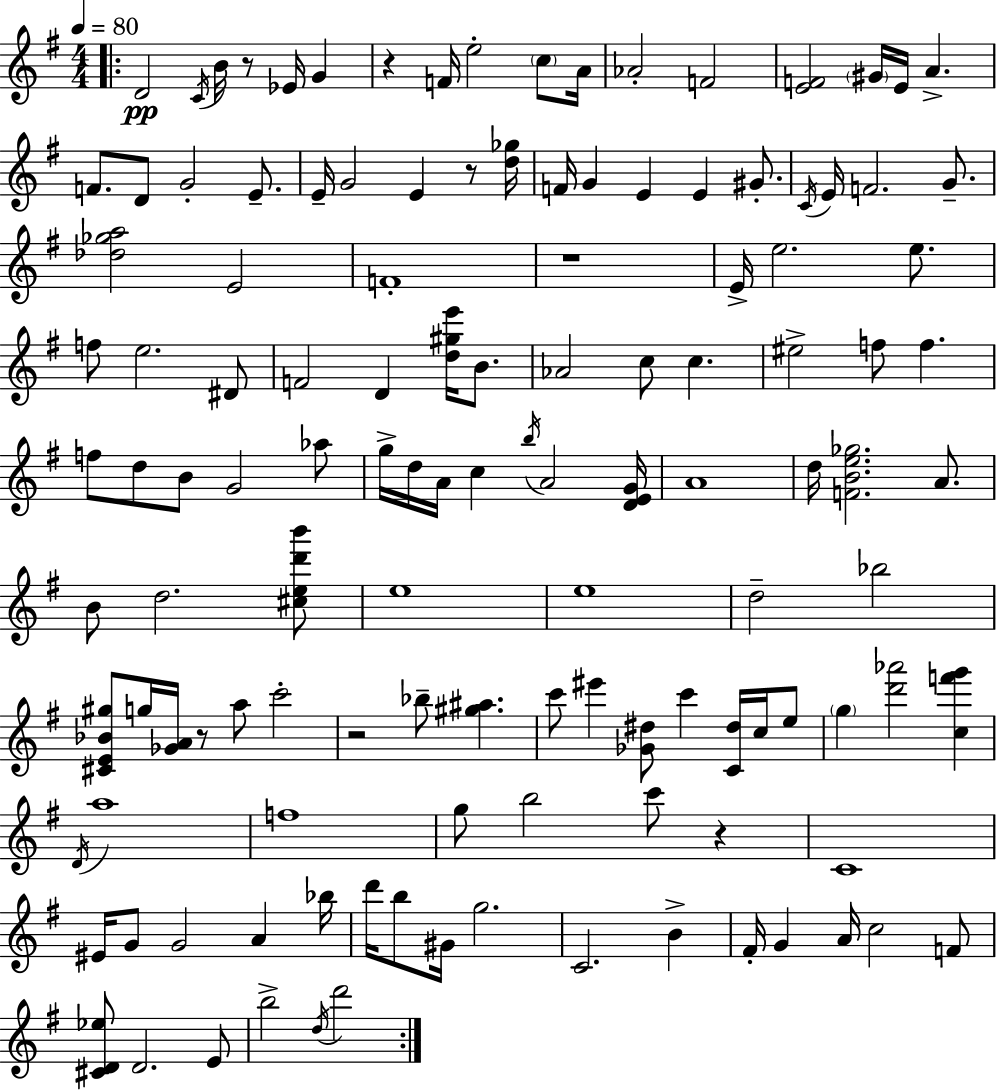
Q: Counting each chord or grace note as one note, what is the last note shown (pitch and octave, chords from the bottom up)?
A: D6